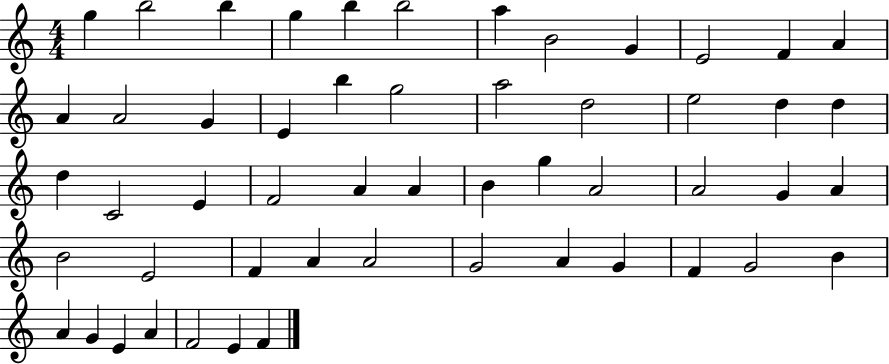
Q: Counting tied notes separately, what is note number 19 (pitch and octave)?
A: A5